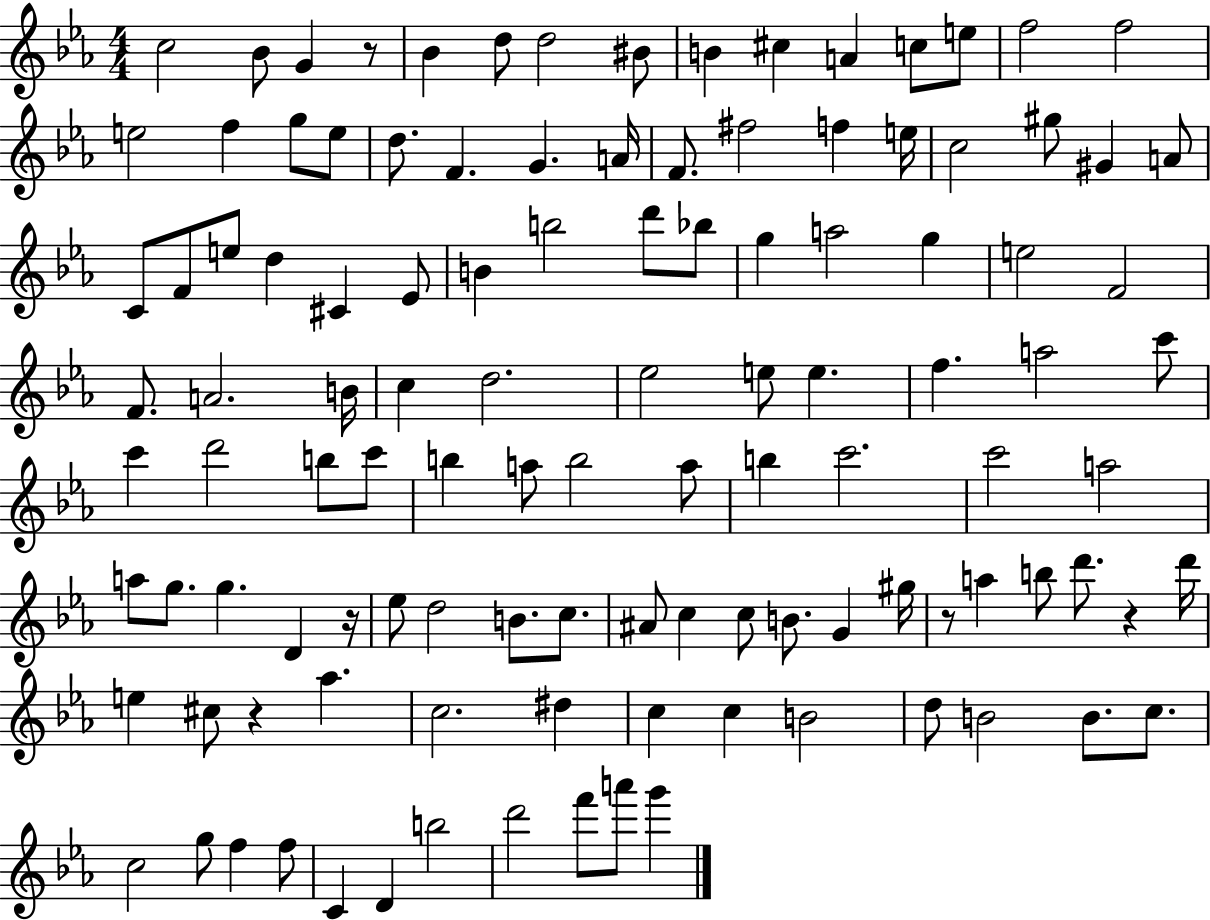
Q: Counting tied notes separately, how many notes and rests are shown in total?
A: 114